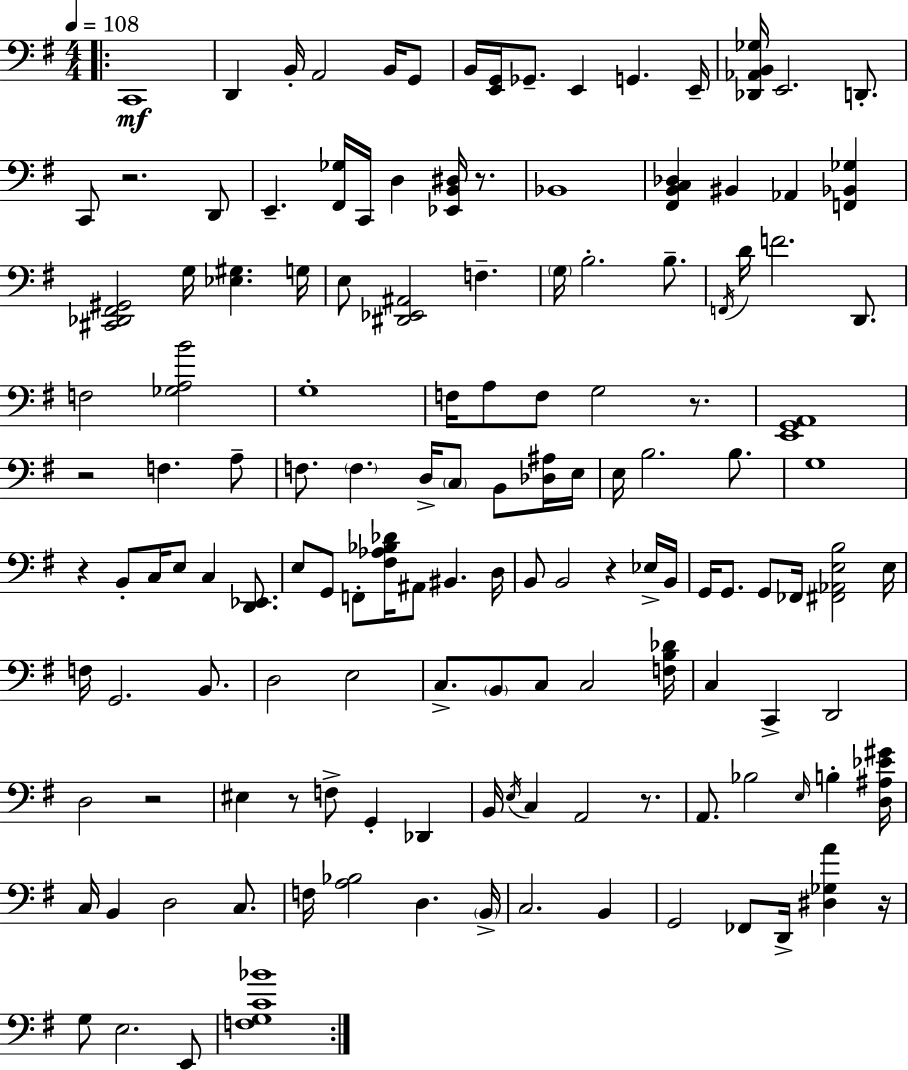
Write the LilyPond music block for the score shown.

{
  \clef bass
  \numericTimeSignature
  \time 4/4
  \key e \minor
  \tempo 4 = 108
  \repeat volta 2 { \bar ".|:" c,1\mf | d,4 b,16-. a,2 b,16 g,8 | b,16 <e, g,>16 ges,8.-- e,4 g,4. e,16-- | <des, aes, b, ges>16 e,2. d,8.-. | \break c,8 r2. d,8 | e,4.-- <fis, ges>16 c,16 d4 <ees, b, dis>16 r8. | bes,1 | <fis, b, c des>4 bis,4 aes,4 <f, bes, ges>4 | \break <cis, des, fis, gis,>2 g16 <ees gis>4. g16 | e8 <dis, ees, ais,>2 f4.-- | \parenthesize g16 b2.-. b8.-- | \acciaccatura { f,16 } d'16 f'2. d,8. | \break f2 <ges a b'>2 | g1-. | f16 a8 f8 g2 r8. | <e, g, a,>1 | \break r2 f4. a8-- | f8. \parenthesize f4. d16-> \parenthesize c8 b,8 <des ais>16 e16 | e16 b2. b8. | g1 | \break r4 b,8-. c16 e8 c4 <d, ees,>8. | e8 g,8 f,8-. <fis aes bes des'>16 ais,8 bis,4. d16 | b,8 b,2 r4 ees16-> b,16 | g,16 g,8. g,8 fes,16 <fis, aes, e b>2 e16 | \break f16 g,2. b,8. | d2 e2 | c8.-> \parenthesize b,8 c8 c2 <f b des'>16 | c4 c,4-> d,2 | \break d2 r2 | eis4 r8 f8-> g,4-. des,4 | b,16 \acciaccatura { e16 } c4 a,2 r8. | a,8. bes2 \grace { e16 } b4-. <d ais ees' gis'>16 | \break c16 b,4 d2 c8. | f16 <a bes>2 d4. \parenthesize b,16-> | c2. b,4 | g,2 fes,8 d,16-> <dis ges a'>4 r16 | \break g8 e2. e,8 | <f g c' bes'>1 | }
}